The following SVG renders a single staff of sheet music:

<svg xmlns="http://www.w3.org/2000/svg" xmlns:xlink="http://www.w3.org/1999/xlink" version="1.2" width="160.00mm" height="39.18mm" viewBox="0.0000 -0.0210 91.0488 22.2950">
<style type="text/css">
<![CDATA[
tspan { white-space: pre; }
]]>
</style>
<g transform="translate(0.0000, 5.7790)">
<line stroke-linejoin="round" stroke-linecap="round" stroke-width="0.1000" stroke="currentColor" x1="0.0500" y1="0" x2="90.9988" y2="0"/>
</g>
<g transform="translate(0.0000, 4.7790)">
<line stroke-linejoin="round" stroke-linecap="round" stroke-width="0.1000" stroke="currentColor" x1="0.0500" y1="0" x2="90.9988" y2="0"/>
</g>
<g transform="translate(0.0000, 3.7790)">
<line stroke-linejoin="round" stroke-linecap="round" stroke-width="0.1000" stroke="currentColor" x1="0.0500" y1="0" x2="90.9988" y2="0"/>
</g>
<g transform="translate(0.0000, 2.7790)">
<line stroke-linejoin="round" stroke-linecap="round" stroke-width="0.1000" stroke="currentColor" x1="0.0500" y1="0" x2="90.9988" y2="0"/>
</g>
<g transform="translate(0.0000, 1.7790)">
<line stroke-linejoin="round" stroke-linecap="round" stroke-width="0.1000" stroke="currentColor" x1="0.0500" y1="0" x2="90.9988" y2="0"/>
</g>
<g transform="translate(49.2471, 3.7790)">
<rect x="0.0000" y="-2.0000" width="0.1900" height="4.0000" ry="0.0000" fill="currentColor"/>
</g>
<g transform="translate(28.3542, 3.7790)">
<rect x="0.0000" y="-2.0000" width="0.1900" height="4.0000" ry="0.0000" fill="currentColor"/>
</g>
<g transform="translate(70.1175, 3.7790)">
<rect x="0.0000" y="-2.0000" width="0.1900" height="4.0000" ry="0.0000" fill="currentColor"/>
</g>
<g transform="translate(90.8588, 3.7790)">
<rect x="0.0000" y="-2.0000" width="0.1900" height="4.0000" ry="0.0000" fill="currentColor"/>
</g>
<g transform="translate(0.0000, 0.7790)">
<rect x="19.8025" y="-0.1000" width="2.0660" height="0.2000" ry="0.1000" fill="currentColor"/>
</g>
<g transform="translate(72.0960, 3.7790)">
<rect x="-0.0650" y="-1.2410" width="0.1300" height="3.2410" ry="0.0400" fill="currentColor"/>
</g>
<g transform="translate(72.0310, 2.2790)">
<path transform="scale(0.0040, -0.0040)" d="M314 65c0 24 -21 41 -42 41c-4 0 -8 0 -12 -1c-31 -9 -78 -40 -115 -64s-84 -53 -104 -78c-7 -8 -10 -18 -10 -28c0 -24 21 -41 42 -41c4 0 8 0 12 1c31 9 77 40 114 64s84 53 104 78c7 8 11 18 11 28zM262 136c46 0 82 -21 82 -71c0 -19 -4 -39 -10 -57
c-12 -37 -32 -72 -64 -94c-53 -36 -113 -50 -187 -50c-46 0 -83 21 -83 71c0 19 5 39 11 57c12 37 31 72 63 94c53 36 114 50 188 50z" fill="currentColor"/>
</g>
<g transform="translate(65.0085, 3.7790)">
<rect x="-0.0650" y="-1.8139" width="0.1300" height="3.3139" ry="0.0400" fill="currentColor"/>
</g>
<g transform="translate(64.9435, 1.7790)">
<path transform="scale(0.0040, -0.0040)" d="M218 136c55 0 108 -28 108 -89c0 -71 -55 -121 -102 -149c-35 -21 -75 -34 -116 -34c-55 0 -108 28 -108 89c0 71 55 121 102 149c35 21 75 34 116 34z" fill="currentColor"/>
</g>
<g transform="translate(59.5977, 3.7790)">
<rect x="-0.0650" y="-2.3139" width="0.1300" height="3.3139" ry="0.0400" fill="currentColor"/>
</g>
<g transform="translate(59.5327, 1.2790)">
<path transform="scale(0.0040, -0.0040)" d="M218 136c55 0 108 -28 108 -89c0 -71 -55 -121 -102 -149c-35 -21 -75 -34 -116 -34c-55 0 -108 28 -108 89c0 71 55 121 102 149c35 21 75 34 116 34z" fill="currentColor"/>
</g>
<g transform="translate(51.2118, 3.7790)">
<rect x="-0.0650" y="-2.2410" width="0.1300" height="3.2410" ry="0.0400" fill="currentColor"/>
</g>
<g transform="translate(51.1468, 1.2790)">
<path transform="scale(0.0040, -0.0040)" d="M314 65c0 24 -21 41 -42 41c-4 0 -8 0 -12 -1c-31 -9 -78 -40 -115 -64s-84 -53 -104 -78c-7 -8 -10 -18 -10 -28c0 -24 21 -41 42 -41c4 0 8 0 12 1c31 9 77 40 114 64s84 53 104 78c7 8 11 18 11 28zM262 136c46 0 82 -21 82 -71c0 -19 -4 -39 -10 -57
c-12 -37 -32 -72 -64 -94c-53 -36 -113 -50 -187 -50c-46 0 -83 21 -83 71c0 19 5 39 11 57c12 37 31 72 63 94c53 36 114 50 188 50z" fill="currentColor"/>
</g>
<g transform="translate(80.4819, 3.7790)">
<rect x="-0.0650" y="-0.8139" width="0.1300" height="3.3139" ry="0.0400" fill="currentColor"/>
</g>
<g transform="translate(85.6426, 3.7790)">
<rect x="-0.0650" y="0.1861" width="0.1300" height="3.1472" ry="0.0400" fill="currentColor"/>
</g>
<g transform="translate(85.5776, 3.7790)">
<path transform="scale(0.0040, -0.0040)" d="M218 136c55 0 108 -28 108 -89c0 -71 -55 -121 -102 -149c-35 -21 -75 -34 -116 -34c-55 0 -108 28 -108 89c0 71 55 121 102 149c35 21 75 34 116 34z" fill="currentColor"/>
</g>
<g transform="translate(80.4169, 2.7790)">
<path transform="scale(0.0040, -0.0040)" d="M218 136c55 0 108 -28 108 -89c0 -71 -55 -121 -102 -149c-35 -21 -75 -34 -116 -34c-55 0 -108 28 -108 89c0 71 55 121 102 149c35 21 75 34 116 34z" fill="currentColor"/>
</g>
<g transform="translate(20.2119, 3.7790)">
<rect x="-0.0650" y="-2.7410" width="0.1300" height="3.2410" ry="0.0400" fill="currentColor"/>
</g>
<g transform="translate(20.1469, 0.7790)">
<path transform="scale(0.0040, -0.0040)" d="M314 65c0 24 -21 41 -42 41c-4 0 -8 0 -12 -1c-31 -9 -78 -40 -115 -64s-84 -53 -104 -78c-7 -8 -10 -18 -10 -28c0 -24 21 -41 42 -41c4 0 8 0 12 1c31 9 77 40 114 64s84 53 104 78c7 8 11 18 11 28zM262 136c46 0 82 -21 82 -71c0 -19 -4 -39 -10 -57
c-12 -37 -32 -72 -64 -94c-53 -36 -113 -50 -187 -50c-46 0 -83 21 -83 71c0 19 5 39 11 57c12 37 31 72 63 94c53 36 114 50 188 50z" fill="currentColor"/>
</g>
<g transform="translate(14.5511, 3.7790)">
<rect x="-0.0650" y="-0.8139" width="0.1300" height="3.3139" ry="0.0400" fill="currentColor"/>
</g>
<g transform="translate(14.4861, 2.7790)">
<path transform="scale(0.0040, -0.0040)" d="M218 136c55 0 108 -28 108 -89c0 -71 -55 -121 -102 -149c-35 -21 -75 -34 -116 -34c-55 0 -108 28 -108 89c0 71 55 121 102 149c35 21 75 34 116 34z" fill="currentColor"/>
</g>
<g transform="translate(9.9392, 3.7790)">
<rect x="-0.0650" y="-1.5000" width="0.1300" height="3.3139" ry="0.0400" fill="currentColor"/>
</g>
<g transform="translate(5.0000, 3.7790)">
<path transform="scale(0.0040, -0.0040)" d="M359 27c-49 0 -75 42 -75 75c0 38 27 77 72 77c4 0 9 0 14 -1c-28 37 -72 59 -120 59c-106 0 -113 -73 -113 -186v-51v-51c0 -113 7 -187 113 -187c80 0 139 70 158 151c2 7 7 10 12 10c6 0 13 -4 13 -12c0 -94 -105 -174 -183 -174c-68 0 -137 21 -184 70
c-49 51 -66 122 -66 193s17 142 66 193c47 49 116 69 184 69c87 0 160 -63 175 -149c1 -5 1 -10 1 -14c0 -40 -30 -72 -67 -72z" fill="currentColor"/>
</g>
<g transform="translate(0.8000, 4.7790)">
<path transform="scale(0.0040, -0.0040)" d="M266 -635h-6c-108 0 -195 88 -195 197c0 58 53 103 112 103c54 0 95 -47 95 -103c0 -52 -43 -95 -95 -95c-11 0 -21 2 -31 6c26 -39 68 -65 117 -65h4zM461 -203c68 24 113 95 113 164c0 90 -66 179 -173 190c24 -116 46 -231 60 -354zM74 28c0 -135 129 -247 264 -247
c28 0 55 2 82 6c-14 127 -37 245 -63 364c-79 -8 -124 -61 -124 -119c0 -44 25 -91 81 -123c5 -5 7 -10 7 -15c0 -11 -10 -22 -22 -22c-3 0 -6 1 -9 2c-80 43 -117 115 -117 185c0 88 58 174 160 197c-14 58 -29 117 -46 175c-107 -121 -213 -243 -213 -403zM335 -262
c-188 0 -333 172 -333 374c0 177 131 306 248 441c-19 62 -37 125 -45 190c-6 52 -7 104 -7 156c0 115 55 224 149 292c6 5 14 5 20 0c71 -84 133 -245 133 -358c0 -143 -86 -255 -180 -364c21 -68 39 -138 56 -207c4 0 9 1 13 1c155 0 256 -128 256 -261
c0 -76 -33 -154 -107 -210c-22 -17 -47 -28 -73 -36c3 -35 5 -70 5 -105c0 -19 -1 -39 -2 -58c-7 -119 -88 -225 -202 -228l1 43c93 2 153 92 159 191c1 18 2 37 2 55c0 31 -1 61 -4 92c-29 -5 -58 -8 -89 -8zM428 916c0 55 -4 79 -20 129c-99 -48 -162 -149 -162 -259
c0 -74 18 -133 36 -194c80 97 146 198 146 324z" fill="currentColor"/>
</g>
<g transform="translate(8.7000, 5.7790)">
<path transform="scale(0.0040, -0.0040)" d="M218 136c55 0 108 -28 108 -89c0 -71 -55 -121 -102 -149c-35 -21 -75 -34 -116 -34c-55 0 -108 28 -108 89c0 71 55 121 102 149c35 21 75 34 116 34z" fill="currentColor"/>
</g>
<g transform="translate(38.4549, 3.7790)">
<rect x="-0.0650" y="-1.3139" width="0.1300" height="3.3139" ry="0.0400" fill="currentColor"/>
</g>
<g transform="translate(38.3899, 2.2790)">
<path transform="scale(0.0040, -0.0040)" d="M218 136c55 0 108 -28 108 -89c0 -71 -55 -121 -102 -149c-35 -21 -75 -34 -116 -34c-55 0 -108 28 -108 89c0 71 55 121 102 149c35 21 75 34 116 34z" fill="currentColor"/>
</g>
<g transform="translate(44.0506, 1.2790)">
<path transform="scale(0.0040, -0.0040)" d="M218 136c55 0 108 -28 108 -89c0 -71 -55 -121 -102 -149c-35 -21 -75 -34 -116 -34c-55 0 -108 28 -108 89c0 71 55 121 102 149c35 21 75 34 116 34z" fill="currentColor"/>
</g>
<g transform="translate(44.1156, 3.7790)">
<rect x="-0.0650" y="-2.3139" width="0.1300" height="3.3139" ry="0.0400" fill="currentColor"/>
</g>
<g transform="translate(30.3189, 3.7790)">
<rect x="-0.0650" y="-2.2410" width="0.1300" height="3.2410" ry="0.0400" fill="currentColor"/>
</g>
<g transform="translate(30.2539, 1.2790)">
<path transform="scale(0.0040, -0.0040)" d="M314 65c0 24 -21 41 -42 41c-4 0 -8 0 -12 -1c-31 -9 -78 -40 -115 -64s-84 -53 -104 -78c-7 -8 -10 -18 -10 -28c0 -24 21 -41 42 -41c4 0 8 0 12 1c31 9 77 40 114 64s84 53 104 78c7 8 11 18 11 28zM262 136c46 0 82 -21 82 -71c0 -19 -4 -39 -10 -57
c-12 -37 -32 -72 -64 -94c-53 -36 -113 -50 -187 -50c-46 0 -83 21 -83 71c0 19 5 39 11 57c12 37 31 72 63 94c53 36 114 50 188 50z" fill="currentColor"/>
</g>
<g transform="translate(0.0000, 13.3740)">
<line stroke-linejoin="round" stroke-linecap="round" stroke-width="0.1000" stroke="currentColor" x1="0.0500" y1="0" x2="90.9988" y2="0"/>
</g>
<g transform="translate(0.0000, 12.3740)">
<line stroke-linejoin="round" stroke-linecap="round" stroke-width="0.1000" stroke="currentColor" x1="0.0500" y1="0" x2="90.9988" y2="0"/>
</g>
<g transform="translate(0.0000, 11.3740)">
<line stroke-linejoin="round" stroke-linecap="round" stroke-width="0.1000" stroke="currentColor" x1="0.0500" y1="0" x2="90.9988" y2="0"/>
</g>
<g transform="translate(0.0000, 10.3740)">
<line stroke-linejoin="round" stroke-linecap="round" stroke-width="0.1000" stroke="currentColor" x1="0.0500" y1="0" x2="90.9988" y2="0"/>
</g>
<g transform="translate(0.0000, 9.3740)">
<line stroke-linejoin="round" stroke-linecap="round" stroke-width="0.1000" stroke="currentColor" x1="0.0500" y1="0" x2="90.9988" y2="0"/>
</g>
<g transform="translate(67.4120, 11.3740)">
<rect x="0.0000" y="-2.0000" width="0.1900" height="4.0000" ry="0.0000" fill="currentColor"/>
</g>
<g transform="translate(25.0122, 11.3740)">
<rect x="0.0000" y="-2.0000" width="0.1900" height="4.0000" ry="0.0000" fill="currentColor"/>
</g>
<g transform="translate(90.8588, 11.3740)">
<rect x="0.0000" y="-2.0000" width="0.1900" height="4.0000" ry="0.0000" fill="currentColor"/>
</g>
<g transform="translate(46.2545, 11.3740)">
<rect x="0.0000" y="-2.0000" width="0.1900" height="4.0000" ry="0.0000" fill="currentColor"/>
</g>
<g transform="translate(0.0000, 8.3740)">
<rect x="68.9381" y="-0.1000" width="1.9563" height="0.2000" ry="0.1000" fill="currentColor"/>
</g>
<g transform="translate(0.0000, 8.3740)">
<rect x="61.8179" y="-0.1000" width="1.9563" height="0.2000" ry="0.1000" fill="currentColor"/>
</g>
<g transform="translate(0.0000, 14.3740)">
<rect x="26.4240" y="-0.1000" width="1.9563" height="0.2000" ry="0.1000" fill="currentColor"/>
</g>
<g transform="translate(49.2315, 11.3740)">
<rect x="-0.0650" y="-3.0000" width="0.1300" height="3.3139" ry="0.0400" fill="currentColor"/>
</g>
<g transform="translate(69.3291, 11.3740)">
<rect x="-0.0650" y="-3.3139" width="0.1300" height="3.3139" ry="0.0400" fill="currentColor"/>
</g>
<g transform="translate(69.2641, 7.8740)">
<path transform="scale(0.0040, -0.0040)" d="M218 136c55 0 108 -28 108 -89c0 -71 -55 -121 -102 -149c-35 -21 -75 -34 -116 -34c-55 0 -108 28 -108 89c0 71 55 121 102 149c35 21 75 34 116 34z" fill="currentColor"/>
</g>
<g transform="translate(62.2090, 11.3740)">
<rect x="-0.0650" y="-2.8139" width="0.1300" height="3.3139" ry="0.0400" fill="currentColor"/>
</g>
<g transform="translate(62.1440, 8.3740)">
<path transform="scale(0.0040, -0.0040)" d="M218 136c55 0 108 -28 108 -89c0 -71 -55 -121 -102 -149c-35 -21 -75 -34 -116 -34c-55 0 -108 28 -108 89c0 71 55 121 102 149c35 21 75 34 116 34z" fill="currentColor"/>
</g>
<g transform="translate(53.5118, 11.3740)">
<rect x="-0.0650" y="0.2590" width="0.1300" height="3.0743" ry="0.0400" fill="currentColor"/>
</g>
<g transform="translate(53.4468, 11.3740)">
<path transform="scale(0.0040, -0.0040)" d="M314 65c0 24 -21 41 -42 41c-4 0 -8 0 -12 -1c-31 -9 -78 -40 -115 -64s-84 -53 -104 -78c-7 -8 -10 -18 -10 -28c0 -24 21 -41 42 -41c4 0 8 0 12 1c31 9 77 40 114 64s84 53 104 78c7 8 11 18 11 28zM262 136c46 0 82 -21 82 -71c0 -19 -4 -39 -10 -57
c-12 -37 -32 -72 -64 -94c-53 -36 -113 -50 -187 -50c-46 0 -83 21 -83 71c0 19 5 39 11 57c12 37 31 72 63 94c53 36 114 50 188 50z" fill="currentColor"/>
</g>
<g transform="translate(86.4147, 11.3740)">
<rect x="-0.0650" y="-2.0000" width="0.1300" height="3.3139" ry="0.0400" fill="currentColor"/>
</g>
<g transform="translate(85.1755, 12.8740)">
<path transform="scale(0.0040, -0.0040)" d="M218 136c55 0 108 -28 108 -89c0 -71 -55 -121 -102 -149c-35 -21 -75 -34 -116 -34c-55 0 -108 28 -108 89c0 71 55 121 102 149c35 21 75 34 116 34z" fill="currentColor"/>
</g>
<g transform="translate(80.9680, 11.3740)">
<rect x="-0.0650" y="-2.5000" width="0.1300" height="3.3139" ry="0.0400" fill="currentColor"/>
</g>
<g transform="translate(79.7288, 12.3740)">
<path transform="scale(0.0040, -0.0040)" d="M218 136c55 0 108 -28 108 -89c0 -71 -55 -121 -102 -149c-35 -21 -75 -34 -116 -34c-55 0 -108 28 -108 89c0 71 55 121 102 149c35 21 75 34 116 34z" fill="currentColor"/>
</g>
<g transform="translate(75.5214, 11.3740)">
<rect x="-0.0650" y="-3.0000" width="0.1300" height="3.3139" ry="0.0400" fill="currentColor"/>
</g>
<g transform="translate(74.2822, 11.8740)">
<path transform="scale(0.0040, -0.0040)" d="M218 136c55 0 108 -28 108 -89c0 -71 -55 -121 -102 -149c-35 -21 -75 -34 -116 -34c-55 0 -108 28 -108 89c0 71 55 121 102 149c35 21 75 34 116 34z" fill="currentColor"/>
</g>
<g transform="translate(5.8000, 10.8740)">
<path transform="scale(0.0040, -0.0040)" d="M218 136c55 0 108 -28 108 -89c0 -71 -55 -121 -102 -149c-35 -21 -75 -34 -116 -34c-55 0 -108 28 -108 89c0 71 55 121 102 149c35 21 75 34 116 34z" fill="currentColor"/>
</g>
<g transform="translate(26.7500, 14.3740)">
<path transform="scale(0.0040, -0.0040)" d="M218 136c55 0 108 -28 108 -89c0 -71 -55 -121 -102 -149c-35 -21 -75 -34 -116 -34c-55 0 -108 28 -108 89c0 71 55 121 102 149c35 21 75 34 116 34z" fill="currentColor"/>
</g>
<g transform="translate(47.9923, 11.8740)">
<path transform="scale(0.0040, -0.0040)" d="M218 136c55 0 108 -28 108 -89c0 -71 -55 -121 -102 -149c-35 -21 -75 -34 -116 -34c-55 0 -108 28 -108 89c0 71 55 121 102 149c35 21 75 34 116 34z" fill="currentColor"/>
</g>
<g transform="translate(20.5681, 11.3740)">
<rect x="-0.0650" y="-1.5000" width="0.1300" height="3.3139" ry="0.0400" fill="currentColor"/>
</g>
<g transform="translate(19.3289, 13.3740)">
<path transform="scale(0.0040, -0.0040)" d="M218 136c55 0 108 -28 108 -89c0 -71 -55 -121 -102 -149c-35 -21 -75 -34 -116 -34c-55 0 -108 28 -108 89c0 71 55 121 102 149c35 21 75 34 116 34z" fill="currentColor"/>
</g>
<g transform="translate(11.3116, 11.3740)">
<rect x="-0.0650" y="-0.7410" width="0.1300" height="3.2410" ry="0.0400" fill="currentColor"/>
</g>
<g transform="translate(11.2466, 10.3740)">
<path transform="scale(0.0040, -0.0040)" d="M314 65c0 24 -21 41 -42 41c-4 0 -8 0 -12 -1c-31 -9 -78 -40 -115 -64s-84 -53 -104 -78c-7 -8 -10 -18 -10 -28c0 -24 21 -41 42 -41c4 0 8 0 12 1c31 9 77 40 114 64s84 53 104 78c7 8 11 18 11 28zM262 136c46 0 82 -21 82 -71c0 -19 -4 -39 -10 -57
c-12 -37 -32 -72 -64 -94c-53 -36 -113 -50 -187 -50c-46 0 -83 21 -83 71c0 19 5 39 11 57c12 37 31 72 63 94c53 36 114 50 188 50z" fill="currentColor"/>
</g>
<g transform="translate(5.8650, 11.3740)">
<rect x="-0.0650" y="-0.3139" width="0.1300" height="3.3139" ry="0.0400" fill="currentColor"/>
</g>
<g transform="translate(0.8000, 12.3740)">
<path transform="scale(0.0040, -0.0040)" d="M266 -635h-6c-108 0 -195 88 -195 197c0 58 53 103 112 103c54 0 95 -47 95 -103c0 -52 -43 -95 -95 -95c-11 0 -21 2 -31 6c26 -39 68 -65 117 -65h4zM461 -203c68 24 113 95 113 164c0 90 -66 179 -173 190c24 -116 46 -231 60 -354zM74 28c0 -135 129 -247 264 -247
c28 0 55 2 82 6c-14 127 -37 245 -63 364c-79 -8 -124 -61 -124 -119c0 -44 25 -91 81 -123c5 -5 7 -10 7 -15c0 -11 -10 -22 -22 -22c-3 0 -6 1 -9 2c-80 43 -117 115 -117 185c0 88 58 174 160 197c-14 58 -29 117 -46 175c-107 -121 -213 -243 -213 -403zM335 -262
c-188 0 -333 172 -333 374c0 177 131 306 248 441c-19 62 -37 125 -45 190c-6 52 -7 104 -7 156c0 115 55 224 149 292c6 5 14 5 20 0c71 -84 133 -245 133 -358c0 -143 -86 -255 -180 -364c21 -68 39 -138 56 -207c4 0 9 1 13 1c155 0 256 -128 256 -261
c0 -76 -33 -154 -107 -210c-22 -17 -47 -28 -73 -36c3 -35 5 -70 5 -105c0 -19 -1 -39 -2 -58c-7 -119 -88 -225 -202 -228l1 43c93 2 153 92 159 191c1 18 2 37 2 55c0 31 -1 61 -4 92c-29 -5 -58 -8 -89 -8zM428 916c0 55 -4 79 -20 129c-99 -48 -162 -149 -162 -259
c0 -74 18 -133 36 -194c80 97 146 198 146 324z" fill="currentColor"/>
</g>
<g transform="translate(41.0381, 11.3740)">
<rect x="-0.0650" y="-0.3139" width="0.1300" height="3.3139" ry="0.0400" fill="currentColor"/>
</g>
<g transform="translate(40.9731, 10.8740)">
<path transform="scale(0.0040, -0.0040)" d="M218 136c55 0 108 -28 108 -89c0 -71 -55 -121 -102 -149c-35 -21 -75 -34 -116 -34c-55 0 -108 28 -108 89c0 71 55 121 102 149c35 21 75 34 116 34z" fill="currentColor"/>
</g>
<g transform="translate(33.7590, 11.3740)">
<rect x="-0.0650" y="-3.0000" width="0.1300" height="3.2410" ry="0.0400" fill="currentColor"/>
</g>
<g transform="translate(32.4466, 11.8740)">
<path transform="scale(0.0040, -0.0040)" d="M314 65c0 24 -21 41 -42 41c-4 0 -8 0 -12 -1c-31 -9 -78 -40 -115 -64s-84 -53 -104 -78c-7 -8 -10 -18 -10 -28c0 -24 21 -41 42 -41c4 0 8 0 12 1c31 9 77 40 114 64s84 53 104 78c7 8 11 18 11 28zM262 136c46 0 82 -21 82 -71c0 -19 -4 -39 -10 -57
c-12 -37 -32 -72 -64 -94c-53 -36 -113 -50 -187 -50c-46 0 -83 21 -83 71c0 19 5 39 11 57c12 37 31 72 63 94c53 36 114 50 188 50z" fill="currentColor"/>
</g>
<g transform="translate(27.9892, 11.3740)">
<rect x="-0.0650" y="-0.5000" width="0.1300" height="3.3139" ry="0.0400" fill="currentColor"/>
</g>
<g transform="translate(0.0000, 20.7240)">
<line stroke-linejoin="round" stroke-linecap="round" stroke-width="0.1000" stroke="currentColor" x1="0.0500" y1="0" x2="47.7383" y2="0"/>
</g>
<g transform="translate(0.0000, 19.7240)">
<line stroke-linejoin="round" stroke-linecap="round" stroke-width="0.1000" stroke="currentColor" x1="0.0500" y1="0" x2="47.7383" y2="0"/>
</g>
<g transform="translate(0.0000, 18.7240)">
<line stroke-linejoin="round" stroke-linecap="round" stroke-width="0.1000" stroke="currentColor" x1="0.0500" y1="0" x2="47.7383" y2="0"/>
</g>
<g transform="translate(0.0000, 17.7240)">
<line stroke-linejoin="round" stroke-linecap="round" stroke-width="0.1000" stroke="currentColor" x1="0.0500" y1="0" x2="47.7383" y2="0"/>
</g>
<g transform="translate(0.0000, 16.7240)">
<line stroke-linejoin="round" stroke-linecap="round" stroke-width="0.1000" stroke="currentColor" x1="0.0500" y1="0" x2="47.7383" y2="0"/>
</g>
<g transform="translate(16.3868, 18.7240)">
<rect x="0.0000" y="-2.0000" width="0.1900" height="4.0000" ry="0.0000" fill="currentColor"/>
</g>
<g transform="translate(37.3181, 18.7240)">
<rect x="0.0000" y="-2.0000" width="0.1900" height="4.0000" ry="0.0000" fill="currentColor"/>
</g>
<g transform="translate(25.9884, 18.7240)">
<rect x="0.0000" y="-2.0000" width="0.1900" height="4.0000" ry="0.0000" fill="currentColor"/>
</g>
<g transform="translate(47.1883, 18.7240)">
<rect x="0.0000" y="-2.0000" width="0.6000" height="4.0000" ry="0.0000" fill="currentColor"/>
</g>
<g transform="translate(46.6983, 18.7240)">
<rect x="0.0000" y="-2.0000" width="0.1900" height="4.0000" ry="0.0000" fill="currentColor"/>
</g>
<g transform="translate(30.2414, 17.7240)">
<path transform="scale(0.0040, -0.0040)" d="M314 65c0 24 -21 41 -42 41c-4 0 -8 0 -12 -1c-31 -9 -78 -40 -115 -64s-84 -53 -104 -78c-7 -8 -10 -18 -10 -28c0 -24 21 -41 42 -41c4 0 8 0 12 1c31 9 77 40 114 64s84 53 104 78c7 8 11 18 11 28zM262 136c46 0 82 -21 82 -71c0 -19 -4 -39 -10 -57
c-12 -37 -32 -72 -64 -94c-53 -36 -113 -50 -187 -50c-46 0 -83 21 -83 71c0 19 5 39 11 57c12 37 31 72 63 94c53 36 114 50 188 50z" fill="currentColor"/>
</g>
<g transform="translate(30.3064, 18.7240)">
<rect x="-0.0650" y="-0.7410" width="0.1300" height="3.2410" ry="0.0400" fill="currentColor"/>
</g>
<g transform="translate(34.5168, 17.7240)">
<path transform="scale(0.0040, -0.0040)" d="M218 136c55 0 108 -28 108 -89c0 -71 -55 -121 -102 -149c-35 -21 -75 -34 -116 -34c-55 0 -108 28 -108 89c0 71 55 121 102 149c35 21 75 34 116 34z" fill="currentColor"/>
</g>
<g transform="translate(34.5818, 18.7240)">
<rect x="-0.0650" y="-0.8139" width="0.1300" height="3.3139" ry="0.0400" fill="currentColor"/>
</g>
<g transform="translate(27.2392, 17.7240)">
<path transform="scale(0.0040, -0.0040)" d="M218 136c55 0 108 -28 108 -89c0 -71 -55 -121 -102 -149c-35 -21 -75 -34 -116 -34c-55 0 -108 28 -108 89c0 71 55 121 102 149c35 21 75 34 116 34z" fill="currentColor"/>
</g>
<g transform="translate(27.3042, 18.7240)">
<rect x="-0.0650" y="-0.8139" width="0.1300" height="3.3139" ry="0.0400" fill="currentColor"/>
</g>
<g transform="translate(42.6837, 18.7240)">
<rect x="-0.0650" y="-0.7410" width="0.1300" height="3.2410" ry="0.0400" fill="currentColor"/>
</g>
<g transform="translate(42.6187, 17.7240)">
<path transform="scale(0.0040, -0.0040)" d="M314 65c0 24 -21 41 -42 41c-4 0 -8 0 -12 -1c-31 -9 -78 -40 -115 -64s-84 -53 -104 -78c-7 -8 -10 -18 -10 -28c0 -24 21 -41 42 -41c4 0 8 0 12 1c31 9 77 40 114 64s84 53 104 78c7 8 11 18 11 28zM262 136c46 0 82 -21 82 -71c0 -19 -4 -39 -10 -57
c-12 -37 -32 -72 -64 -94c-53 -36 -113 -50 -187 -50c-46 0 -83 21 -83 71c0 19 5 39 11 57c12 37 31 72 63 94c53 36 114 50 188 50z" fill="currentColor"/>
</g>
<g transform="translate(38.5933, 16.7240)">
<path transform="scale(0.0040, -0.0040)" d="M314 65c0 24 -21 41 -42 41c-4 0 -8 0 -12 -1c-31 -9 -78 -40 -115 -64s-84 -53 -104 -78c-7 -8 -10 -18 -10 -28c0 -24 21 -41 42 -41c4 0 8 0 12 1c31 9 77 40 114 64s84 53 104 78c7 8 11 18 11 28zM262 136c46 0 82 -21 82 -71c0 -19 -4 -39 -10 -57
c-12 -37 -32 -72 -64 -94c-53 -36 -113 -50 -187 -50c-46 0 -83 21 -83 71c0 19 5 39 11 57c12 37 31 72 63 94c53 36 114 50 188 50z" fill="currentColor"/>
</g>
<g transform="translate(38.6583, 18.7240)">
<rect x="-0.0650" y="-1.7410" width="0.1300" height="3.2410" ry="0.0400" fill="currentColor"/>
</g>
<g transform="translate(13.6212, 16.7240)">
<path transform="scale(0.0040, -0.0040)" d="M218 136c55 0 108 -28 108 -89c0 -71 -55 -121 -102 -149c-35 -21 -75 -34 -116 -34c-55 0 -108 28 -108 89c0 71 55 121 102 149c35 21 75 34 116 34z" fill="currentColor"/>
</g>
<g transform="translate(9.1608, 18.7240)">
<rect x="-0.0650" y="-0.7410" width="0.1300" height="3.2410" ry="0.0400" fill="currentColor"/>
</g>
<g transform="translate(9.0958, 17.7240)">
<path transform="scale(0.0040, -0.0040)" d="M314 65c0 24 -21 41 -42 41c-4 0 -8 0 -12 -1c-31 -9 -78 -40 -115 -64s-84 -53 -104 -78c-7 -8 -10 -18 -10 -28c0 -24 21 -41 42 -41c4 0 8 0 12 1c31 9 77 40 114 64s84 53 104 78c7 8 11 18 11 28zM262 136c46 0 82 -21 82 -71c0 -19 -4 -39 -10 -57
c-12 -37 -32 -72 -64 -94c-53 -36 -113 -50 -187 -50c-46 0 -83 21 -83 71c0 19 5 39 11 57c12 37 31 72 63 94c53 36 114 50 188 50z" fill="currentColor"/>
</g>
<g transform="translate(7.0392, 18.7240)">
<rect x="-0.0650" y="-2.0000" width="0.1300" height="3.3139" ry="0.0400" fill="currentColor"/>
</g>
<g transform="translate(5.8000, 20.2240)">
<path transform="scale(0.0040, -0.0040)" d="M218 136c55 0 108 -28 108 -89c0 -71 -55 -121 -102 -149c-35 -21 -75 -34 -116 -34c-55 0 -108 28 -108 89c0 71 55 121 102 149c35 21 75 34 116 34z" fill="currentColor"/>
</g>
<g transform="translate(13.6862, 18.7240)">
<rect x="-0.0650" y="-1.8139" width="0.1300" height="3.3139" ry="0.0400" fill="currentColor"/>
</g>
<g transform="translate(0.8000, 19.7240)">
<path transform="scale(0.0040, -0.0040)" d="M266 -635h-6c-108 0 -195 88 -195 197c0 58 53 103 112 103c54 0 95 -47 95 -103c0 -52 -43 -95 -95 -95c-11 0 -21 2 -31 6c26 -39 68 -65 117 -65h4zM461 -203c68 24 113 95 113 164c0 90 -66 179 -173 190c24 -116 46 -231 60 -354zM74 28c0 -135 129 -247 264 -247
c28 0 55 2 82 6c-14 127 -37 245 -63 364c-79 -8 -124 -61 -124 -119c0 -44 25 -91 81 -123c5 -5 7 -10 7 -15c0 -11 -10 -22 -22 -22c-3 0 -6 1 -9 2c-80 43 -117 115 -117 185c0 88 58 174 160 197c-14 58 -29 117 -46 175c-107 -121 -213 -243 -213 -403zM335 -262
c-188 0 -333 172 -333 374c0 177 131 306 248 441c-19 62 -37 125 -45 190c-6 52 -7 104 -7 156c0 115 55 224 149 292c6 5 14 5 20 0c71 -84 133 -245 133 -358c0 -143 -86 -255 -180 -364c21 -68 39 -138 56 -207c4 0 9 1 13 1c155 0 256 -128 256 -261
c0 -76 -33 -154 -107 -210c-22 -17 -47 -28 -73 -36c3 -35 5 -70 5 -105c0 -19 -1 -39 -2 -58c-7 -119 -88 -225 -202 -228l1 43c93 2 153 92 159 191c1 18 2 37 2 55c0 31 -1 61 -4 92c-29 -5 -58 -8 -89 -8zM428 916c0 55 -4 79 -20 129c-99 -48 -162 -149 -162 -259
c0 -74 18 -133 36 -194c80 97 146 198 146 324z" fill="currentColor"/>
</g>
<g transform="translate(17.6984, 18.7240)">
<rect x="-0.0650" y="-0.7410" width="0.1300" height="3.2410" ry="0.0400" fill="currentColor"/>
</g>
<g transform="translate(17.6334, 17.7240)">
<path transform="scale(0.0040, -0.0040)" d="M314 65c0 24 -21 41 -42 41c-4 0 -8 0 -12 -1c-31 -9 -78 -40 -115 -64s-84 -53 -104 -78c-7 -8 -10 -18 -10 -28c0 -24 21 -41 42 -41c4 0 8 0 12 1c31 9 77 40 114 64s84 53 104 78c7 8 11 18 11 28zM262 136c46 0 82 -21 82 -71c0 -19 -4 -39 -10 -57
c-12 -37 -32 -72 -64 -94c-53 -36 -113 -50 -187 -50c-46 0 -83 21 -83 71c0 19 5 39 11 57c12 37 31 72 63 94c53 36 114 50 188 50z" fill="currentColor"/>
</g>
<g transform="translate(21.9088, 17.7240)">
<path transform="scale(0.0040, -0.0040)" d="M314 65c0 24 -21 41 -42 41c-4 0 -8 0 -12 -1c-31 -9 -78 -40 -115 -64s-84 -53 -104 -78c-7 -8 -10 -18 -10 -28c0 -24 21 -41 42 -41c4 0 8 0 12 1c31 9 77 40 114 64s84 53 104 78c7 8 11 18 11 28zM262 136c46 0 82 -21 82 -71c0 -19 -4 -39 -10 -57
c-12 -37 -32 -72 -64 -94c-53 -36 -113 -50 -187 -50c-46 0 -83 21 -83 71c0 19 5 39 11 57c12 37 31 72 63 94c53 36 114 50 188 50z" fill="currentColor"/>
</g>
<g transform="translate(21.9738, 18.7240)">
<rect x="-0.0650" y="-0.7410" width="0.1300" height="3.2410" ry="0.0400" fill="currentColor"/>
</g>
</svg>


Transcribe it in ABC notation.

X:1
T:
M:C
L:1/8
K:C
E2 d2 a4 | g4 e2 g2 | g4 g2 f2 | e4 d2 B2 |
c2 d4 E2 | C2 A4 c2 | A2 B4 a2 | b2 A2 G2 F2 |
F2 d4 f2 | d4 d4 | d2 d4 d2 | f4 d4 |]